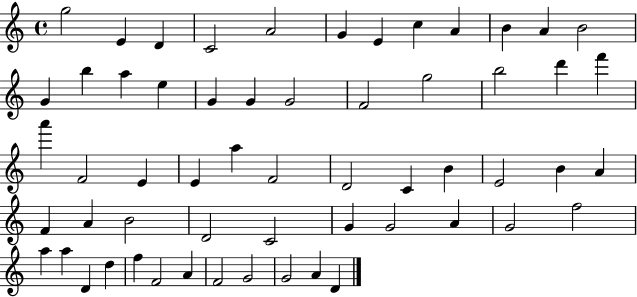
{
  \clef treble
  \time 4/4
  \defaultTimeSignature
  \key c \major
  g''2 e'4 d'4 | c'2 a'2 | g'4 e'4 c''4 a'4 | b'4 a'4 b'2 | \break g'4 b''4 a''4 e''4 | g'4 g'4 g'2 | f'2 g''2 | b''2 d'''4 f'''4 | \break a'''4 f'2 e'4 | e'4 a''4 f'2 | d'2 c'4 b'4 | e'2 b'4 a'4 | \break f'4 a'4 b'2 | d'2 c'2 | g'4 g'2 a'4 | g'2 f''2 | \break a''4 a''4 d'4 d''4 | f''4 f'2 a'4 | f'2 g'2 | g'2 a'4 d'4 | \break \bar "|."
}